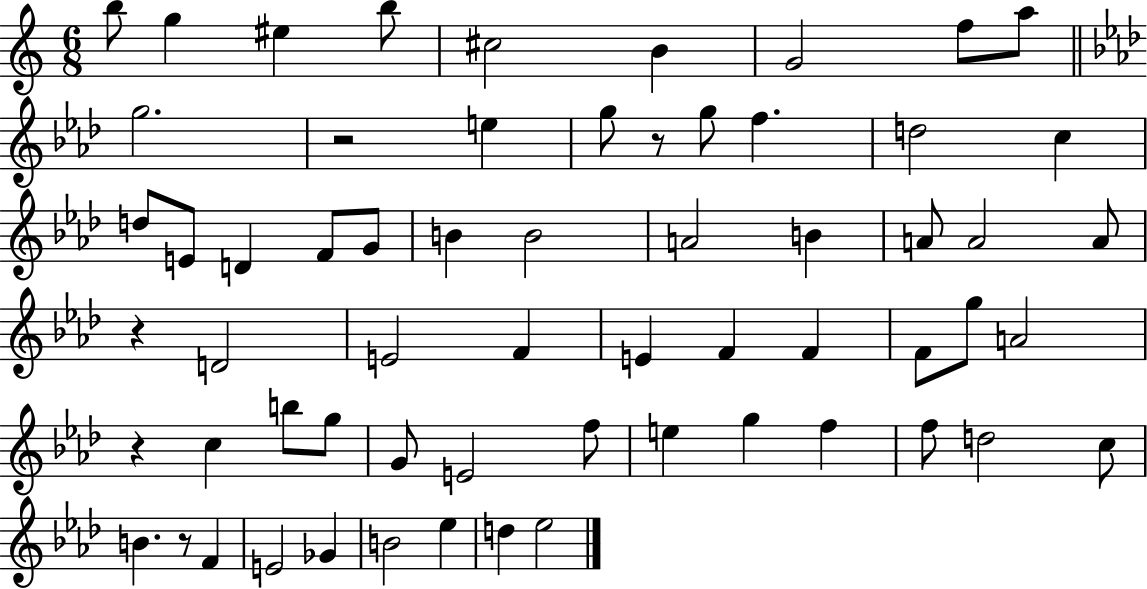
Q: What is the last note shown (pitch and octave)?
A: Eb5